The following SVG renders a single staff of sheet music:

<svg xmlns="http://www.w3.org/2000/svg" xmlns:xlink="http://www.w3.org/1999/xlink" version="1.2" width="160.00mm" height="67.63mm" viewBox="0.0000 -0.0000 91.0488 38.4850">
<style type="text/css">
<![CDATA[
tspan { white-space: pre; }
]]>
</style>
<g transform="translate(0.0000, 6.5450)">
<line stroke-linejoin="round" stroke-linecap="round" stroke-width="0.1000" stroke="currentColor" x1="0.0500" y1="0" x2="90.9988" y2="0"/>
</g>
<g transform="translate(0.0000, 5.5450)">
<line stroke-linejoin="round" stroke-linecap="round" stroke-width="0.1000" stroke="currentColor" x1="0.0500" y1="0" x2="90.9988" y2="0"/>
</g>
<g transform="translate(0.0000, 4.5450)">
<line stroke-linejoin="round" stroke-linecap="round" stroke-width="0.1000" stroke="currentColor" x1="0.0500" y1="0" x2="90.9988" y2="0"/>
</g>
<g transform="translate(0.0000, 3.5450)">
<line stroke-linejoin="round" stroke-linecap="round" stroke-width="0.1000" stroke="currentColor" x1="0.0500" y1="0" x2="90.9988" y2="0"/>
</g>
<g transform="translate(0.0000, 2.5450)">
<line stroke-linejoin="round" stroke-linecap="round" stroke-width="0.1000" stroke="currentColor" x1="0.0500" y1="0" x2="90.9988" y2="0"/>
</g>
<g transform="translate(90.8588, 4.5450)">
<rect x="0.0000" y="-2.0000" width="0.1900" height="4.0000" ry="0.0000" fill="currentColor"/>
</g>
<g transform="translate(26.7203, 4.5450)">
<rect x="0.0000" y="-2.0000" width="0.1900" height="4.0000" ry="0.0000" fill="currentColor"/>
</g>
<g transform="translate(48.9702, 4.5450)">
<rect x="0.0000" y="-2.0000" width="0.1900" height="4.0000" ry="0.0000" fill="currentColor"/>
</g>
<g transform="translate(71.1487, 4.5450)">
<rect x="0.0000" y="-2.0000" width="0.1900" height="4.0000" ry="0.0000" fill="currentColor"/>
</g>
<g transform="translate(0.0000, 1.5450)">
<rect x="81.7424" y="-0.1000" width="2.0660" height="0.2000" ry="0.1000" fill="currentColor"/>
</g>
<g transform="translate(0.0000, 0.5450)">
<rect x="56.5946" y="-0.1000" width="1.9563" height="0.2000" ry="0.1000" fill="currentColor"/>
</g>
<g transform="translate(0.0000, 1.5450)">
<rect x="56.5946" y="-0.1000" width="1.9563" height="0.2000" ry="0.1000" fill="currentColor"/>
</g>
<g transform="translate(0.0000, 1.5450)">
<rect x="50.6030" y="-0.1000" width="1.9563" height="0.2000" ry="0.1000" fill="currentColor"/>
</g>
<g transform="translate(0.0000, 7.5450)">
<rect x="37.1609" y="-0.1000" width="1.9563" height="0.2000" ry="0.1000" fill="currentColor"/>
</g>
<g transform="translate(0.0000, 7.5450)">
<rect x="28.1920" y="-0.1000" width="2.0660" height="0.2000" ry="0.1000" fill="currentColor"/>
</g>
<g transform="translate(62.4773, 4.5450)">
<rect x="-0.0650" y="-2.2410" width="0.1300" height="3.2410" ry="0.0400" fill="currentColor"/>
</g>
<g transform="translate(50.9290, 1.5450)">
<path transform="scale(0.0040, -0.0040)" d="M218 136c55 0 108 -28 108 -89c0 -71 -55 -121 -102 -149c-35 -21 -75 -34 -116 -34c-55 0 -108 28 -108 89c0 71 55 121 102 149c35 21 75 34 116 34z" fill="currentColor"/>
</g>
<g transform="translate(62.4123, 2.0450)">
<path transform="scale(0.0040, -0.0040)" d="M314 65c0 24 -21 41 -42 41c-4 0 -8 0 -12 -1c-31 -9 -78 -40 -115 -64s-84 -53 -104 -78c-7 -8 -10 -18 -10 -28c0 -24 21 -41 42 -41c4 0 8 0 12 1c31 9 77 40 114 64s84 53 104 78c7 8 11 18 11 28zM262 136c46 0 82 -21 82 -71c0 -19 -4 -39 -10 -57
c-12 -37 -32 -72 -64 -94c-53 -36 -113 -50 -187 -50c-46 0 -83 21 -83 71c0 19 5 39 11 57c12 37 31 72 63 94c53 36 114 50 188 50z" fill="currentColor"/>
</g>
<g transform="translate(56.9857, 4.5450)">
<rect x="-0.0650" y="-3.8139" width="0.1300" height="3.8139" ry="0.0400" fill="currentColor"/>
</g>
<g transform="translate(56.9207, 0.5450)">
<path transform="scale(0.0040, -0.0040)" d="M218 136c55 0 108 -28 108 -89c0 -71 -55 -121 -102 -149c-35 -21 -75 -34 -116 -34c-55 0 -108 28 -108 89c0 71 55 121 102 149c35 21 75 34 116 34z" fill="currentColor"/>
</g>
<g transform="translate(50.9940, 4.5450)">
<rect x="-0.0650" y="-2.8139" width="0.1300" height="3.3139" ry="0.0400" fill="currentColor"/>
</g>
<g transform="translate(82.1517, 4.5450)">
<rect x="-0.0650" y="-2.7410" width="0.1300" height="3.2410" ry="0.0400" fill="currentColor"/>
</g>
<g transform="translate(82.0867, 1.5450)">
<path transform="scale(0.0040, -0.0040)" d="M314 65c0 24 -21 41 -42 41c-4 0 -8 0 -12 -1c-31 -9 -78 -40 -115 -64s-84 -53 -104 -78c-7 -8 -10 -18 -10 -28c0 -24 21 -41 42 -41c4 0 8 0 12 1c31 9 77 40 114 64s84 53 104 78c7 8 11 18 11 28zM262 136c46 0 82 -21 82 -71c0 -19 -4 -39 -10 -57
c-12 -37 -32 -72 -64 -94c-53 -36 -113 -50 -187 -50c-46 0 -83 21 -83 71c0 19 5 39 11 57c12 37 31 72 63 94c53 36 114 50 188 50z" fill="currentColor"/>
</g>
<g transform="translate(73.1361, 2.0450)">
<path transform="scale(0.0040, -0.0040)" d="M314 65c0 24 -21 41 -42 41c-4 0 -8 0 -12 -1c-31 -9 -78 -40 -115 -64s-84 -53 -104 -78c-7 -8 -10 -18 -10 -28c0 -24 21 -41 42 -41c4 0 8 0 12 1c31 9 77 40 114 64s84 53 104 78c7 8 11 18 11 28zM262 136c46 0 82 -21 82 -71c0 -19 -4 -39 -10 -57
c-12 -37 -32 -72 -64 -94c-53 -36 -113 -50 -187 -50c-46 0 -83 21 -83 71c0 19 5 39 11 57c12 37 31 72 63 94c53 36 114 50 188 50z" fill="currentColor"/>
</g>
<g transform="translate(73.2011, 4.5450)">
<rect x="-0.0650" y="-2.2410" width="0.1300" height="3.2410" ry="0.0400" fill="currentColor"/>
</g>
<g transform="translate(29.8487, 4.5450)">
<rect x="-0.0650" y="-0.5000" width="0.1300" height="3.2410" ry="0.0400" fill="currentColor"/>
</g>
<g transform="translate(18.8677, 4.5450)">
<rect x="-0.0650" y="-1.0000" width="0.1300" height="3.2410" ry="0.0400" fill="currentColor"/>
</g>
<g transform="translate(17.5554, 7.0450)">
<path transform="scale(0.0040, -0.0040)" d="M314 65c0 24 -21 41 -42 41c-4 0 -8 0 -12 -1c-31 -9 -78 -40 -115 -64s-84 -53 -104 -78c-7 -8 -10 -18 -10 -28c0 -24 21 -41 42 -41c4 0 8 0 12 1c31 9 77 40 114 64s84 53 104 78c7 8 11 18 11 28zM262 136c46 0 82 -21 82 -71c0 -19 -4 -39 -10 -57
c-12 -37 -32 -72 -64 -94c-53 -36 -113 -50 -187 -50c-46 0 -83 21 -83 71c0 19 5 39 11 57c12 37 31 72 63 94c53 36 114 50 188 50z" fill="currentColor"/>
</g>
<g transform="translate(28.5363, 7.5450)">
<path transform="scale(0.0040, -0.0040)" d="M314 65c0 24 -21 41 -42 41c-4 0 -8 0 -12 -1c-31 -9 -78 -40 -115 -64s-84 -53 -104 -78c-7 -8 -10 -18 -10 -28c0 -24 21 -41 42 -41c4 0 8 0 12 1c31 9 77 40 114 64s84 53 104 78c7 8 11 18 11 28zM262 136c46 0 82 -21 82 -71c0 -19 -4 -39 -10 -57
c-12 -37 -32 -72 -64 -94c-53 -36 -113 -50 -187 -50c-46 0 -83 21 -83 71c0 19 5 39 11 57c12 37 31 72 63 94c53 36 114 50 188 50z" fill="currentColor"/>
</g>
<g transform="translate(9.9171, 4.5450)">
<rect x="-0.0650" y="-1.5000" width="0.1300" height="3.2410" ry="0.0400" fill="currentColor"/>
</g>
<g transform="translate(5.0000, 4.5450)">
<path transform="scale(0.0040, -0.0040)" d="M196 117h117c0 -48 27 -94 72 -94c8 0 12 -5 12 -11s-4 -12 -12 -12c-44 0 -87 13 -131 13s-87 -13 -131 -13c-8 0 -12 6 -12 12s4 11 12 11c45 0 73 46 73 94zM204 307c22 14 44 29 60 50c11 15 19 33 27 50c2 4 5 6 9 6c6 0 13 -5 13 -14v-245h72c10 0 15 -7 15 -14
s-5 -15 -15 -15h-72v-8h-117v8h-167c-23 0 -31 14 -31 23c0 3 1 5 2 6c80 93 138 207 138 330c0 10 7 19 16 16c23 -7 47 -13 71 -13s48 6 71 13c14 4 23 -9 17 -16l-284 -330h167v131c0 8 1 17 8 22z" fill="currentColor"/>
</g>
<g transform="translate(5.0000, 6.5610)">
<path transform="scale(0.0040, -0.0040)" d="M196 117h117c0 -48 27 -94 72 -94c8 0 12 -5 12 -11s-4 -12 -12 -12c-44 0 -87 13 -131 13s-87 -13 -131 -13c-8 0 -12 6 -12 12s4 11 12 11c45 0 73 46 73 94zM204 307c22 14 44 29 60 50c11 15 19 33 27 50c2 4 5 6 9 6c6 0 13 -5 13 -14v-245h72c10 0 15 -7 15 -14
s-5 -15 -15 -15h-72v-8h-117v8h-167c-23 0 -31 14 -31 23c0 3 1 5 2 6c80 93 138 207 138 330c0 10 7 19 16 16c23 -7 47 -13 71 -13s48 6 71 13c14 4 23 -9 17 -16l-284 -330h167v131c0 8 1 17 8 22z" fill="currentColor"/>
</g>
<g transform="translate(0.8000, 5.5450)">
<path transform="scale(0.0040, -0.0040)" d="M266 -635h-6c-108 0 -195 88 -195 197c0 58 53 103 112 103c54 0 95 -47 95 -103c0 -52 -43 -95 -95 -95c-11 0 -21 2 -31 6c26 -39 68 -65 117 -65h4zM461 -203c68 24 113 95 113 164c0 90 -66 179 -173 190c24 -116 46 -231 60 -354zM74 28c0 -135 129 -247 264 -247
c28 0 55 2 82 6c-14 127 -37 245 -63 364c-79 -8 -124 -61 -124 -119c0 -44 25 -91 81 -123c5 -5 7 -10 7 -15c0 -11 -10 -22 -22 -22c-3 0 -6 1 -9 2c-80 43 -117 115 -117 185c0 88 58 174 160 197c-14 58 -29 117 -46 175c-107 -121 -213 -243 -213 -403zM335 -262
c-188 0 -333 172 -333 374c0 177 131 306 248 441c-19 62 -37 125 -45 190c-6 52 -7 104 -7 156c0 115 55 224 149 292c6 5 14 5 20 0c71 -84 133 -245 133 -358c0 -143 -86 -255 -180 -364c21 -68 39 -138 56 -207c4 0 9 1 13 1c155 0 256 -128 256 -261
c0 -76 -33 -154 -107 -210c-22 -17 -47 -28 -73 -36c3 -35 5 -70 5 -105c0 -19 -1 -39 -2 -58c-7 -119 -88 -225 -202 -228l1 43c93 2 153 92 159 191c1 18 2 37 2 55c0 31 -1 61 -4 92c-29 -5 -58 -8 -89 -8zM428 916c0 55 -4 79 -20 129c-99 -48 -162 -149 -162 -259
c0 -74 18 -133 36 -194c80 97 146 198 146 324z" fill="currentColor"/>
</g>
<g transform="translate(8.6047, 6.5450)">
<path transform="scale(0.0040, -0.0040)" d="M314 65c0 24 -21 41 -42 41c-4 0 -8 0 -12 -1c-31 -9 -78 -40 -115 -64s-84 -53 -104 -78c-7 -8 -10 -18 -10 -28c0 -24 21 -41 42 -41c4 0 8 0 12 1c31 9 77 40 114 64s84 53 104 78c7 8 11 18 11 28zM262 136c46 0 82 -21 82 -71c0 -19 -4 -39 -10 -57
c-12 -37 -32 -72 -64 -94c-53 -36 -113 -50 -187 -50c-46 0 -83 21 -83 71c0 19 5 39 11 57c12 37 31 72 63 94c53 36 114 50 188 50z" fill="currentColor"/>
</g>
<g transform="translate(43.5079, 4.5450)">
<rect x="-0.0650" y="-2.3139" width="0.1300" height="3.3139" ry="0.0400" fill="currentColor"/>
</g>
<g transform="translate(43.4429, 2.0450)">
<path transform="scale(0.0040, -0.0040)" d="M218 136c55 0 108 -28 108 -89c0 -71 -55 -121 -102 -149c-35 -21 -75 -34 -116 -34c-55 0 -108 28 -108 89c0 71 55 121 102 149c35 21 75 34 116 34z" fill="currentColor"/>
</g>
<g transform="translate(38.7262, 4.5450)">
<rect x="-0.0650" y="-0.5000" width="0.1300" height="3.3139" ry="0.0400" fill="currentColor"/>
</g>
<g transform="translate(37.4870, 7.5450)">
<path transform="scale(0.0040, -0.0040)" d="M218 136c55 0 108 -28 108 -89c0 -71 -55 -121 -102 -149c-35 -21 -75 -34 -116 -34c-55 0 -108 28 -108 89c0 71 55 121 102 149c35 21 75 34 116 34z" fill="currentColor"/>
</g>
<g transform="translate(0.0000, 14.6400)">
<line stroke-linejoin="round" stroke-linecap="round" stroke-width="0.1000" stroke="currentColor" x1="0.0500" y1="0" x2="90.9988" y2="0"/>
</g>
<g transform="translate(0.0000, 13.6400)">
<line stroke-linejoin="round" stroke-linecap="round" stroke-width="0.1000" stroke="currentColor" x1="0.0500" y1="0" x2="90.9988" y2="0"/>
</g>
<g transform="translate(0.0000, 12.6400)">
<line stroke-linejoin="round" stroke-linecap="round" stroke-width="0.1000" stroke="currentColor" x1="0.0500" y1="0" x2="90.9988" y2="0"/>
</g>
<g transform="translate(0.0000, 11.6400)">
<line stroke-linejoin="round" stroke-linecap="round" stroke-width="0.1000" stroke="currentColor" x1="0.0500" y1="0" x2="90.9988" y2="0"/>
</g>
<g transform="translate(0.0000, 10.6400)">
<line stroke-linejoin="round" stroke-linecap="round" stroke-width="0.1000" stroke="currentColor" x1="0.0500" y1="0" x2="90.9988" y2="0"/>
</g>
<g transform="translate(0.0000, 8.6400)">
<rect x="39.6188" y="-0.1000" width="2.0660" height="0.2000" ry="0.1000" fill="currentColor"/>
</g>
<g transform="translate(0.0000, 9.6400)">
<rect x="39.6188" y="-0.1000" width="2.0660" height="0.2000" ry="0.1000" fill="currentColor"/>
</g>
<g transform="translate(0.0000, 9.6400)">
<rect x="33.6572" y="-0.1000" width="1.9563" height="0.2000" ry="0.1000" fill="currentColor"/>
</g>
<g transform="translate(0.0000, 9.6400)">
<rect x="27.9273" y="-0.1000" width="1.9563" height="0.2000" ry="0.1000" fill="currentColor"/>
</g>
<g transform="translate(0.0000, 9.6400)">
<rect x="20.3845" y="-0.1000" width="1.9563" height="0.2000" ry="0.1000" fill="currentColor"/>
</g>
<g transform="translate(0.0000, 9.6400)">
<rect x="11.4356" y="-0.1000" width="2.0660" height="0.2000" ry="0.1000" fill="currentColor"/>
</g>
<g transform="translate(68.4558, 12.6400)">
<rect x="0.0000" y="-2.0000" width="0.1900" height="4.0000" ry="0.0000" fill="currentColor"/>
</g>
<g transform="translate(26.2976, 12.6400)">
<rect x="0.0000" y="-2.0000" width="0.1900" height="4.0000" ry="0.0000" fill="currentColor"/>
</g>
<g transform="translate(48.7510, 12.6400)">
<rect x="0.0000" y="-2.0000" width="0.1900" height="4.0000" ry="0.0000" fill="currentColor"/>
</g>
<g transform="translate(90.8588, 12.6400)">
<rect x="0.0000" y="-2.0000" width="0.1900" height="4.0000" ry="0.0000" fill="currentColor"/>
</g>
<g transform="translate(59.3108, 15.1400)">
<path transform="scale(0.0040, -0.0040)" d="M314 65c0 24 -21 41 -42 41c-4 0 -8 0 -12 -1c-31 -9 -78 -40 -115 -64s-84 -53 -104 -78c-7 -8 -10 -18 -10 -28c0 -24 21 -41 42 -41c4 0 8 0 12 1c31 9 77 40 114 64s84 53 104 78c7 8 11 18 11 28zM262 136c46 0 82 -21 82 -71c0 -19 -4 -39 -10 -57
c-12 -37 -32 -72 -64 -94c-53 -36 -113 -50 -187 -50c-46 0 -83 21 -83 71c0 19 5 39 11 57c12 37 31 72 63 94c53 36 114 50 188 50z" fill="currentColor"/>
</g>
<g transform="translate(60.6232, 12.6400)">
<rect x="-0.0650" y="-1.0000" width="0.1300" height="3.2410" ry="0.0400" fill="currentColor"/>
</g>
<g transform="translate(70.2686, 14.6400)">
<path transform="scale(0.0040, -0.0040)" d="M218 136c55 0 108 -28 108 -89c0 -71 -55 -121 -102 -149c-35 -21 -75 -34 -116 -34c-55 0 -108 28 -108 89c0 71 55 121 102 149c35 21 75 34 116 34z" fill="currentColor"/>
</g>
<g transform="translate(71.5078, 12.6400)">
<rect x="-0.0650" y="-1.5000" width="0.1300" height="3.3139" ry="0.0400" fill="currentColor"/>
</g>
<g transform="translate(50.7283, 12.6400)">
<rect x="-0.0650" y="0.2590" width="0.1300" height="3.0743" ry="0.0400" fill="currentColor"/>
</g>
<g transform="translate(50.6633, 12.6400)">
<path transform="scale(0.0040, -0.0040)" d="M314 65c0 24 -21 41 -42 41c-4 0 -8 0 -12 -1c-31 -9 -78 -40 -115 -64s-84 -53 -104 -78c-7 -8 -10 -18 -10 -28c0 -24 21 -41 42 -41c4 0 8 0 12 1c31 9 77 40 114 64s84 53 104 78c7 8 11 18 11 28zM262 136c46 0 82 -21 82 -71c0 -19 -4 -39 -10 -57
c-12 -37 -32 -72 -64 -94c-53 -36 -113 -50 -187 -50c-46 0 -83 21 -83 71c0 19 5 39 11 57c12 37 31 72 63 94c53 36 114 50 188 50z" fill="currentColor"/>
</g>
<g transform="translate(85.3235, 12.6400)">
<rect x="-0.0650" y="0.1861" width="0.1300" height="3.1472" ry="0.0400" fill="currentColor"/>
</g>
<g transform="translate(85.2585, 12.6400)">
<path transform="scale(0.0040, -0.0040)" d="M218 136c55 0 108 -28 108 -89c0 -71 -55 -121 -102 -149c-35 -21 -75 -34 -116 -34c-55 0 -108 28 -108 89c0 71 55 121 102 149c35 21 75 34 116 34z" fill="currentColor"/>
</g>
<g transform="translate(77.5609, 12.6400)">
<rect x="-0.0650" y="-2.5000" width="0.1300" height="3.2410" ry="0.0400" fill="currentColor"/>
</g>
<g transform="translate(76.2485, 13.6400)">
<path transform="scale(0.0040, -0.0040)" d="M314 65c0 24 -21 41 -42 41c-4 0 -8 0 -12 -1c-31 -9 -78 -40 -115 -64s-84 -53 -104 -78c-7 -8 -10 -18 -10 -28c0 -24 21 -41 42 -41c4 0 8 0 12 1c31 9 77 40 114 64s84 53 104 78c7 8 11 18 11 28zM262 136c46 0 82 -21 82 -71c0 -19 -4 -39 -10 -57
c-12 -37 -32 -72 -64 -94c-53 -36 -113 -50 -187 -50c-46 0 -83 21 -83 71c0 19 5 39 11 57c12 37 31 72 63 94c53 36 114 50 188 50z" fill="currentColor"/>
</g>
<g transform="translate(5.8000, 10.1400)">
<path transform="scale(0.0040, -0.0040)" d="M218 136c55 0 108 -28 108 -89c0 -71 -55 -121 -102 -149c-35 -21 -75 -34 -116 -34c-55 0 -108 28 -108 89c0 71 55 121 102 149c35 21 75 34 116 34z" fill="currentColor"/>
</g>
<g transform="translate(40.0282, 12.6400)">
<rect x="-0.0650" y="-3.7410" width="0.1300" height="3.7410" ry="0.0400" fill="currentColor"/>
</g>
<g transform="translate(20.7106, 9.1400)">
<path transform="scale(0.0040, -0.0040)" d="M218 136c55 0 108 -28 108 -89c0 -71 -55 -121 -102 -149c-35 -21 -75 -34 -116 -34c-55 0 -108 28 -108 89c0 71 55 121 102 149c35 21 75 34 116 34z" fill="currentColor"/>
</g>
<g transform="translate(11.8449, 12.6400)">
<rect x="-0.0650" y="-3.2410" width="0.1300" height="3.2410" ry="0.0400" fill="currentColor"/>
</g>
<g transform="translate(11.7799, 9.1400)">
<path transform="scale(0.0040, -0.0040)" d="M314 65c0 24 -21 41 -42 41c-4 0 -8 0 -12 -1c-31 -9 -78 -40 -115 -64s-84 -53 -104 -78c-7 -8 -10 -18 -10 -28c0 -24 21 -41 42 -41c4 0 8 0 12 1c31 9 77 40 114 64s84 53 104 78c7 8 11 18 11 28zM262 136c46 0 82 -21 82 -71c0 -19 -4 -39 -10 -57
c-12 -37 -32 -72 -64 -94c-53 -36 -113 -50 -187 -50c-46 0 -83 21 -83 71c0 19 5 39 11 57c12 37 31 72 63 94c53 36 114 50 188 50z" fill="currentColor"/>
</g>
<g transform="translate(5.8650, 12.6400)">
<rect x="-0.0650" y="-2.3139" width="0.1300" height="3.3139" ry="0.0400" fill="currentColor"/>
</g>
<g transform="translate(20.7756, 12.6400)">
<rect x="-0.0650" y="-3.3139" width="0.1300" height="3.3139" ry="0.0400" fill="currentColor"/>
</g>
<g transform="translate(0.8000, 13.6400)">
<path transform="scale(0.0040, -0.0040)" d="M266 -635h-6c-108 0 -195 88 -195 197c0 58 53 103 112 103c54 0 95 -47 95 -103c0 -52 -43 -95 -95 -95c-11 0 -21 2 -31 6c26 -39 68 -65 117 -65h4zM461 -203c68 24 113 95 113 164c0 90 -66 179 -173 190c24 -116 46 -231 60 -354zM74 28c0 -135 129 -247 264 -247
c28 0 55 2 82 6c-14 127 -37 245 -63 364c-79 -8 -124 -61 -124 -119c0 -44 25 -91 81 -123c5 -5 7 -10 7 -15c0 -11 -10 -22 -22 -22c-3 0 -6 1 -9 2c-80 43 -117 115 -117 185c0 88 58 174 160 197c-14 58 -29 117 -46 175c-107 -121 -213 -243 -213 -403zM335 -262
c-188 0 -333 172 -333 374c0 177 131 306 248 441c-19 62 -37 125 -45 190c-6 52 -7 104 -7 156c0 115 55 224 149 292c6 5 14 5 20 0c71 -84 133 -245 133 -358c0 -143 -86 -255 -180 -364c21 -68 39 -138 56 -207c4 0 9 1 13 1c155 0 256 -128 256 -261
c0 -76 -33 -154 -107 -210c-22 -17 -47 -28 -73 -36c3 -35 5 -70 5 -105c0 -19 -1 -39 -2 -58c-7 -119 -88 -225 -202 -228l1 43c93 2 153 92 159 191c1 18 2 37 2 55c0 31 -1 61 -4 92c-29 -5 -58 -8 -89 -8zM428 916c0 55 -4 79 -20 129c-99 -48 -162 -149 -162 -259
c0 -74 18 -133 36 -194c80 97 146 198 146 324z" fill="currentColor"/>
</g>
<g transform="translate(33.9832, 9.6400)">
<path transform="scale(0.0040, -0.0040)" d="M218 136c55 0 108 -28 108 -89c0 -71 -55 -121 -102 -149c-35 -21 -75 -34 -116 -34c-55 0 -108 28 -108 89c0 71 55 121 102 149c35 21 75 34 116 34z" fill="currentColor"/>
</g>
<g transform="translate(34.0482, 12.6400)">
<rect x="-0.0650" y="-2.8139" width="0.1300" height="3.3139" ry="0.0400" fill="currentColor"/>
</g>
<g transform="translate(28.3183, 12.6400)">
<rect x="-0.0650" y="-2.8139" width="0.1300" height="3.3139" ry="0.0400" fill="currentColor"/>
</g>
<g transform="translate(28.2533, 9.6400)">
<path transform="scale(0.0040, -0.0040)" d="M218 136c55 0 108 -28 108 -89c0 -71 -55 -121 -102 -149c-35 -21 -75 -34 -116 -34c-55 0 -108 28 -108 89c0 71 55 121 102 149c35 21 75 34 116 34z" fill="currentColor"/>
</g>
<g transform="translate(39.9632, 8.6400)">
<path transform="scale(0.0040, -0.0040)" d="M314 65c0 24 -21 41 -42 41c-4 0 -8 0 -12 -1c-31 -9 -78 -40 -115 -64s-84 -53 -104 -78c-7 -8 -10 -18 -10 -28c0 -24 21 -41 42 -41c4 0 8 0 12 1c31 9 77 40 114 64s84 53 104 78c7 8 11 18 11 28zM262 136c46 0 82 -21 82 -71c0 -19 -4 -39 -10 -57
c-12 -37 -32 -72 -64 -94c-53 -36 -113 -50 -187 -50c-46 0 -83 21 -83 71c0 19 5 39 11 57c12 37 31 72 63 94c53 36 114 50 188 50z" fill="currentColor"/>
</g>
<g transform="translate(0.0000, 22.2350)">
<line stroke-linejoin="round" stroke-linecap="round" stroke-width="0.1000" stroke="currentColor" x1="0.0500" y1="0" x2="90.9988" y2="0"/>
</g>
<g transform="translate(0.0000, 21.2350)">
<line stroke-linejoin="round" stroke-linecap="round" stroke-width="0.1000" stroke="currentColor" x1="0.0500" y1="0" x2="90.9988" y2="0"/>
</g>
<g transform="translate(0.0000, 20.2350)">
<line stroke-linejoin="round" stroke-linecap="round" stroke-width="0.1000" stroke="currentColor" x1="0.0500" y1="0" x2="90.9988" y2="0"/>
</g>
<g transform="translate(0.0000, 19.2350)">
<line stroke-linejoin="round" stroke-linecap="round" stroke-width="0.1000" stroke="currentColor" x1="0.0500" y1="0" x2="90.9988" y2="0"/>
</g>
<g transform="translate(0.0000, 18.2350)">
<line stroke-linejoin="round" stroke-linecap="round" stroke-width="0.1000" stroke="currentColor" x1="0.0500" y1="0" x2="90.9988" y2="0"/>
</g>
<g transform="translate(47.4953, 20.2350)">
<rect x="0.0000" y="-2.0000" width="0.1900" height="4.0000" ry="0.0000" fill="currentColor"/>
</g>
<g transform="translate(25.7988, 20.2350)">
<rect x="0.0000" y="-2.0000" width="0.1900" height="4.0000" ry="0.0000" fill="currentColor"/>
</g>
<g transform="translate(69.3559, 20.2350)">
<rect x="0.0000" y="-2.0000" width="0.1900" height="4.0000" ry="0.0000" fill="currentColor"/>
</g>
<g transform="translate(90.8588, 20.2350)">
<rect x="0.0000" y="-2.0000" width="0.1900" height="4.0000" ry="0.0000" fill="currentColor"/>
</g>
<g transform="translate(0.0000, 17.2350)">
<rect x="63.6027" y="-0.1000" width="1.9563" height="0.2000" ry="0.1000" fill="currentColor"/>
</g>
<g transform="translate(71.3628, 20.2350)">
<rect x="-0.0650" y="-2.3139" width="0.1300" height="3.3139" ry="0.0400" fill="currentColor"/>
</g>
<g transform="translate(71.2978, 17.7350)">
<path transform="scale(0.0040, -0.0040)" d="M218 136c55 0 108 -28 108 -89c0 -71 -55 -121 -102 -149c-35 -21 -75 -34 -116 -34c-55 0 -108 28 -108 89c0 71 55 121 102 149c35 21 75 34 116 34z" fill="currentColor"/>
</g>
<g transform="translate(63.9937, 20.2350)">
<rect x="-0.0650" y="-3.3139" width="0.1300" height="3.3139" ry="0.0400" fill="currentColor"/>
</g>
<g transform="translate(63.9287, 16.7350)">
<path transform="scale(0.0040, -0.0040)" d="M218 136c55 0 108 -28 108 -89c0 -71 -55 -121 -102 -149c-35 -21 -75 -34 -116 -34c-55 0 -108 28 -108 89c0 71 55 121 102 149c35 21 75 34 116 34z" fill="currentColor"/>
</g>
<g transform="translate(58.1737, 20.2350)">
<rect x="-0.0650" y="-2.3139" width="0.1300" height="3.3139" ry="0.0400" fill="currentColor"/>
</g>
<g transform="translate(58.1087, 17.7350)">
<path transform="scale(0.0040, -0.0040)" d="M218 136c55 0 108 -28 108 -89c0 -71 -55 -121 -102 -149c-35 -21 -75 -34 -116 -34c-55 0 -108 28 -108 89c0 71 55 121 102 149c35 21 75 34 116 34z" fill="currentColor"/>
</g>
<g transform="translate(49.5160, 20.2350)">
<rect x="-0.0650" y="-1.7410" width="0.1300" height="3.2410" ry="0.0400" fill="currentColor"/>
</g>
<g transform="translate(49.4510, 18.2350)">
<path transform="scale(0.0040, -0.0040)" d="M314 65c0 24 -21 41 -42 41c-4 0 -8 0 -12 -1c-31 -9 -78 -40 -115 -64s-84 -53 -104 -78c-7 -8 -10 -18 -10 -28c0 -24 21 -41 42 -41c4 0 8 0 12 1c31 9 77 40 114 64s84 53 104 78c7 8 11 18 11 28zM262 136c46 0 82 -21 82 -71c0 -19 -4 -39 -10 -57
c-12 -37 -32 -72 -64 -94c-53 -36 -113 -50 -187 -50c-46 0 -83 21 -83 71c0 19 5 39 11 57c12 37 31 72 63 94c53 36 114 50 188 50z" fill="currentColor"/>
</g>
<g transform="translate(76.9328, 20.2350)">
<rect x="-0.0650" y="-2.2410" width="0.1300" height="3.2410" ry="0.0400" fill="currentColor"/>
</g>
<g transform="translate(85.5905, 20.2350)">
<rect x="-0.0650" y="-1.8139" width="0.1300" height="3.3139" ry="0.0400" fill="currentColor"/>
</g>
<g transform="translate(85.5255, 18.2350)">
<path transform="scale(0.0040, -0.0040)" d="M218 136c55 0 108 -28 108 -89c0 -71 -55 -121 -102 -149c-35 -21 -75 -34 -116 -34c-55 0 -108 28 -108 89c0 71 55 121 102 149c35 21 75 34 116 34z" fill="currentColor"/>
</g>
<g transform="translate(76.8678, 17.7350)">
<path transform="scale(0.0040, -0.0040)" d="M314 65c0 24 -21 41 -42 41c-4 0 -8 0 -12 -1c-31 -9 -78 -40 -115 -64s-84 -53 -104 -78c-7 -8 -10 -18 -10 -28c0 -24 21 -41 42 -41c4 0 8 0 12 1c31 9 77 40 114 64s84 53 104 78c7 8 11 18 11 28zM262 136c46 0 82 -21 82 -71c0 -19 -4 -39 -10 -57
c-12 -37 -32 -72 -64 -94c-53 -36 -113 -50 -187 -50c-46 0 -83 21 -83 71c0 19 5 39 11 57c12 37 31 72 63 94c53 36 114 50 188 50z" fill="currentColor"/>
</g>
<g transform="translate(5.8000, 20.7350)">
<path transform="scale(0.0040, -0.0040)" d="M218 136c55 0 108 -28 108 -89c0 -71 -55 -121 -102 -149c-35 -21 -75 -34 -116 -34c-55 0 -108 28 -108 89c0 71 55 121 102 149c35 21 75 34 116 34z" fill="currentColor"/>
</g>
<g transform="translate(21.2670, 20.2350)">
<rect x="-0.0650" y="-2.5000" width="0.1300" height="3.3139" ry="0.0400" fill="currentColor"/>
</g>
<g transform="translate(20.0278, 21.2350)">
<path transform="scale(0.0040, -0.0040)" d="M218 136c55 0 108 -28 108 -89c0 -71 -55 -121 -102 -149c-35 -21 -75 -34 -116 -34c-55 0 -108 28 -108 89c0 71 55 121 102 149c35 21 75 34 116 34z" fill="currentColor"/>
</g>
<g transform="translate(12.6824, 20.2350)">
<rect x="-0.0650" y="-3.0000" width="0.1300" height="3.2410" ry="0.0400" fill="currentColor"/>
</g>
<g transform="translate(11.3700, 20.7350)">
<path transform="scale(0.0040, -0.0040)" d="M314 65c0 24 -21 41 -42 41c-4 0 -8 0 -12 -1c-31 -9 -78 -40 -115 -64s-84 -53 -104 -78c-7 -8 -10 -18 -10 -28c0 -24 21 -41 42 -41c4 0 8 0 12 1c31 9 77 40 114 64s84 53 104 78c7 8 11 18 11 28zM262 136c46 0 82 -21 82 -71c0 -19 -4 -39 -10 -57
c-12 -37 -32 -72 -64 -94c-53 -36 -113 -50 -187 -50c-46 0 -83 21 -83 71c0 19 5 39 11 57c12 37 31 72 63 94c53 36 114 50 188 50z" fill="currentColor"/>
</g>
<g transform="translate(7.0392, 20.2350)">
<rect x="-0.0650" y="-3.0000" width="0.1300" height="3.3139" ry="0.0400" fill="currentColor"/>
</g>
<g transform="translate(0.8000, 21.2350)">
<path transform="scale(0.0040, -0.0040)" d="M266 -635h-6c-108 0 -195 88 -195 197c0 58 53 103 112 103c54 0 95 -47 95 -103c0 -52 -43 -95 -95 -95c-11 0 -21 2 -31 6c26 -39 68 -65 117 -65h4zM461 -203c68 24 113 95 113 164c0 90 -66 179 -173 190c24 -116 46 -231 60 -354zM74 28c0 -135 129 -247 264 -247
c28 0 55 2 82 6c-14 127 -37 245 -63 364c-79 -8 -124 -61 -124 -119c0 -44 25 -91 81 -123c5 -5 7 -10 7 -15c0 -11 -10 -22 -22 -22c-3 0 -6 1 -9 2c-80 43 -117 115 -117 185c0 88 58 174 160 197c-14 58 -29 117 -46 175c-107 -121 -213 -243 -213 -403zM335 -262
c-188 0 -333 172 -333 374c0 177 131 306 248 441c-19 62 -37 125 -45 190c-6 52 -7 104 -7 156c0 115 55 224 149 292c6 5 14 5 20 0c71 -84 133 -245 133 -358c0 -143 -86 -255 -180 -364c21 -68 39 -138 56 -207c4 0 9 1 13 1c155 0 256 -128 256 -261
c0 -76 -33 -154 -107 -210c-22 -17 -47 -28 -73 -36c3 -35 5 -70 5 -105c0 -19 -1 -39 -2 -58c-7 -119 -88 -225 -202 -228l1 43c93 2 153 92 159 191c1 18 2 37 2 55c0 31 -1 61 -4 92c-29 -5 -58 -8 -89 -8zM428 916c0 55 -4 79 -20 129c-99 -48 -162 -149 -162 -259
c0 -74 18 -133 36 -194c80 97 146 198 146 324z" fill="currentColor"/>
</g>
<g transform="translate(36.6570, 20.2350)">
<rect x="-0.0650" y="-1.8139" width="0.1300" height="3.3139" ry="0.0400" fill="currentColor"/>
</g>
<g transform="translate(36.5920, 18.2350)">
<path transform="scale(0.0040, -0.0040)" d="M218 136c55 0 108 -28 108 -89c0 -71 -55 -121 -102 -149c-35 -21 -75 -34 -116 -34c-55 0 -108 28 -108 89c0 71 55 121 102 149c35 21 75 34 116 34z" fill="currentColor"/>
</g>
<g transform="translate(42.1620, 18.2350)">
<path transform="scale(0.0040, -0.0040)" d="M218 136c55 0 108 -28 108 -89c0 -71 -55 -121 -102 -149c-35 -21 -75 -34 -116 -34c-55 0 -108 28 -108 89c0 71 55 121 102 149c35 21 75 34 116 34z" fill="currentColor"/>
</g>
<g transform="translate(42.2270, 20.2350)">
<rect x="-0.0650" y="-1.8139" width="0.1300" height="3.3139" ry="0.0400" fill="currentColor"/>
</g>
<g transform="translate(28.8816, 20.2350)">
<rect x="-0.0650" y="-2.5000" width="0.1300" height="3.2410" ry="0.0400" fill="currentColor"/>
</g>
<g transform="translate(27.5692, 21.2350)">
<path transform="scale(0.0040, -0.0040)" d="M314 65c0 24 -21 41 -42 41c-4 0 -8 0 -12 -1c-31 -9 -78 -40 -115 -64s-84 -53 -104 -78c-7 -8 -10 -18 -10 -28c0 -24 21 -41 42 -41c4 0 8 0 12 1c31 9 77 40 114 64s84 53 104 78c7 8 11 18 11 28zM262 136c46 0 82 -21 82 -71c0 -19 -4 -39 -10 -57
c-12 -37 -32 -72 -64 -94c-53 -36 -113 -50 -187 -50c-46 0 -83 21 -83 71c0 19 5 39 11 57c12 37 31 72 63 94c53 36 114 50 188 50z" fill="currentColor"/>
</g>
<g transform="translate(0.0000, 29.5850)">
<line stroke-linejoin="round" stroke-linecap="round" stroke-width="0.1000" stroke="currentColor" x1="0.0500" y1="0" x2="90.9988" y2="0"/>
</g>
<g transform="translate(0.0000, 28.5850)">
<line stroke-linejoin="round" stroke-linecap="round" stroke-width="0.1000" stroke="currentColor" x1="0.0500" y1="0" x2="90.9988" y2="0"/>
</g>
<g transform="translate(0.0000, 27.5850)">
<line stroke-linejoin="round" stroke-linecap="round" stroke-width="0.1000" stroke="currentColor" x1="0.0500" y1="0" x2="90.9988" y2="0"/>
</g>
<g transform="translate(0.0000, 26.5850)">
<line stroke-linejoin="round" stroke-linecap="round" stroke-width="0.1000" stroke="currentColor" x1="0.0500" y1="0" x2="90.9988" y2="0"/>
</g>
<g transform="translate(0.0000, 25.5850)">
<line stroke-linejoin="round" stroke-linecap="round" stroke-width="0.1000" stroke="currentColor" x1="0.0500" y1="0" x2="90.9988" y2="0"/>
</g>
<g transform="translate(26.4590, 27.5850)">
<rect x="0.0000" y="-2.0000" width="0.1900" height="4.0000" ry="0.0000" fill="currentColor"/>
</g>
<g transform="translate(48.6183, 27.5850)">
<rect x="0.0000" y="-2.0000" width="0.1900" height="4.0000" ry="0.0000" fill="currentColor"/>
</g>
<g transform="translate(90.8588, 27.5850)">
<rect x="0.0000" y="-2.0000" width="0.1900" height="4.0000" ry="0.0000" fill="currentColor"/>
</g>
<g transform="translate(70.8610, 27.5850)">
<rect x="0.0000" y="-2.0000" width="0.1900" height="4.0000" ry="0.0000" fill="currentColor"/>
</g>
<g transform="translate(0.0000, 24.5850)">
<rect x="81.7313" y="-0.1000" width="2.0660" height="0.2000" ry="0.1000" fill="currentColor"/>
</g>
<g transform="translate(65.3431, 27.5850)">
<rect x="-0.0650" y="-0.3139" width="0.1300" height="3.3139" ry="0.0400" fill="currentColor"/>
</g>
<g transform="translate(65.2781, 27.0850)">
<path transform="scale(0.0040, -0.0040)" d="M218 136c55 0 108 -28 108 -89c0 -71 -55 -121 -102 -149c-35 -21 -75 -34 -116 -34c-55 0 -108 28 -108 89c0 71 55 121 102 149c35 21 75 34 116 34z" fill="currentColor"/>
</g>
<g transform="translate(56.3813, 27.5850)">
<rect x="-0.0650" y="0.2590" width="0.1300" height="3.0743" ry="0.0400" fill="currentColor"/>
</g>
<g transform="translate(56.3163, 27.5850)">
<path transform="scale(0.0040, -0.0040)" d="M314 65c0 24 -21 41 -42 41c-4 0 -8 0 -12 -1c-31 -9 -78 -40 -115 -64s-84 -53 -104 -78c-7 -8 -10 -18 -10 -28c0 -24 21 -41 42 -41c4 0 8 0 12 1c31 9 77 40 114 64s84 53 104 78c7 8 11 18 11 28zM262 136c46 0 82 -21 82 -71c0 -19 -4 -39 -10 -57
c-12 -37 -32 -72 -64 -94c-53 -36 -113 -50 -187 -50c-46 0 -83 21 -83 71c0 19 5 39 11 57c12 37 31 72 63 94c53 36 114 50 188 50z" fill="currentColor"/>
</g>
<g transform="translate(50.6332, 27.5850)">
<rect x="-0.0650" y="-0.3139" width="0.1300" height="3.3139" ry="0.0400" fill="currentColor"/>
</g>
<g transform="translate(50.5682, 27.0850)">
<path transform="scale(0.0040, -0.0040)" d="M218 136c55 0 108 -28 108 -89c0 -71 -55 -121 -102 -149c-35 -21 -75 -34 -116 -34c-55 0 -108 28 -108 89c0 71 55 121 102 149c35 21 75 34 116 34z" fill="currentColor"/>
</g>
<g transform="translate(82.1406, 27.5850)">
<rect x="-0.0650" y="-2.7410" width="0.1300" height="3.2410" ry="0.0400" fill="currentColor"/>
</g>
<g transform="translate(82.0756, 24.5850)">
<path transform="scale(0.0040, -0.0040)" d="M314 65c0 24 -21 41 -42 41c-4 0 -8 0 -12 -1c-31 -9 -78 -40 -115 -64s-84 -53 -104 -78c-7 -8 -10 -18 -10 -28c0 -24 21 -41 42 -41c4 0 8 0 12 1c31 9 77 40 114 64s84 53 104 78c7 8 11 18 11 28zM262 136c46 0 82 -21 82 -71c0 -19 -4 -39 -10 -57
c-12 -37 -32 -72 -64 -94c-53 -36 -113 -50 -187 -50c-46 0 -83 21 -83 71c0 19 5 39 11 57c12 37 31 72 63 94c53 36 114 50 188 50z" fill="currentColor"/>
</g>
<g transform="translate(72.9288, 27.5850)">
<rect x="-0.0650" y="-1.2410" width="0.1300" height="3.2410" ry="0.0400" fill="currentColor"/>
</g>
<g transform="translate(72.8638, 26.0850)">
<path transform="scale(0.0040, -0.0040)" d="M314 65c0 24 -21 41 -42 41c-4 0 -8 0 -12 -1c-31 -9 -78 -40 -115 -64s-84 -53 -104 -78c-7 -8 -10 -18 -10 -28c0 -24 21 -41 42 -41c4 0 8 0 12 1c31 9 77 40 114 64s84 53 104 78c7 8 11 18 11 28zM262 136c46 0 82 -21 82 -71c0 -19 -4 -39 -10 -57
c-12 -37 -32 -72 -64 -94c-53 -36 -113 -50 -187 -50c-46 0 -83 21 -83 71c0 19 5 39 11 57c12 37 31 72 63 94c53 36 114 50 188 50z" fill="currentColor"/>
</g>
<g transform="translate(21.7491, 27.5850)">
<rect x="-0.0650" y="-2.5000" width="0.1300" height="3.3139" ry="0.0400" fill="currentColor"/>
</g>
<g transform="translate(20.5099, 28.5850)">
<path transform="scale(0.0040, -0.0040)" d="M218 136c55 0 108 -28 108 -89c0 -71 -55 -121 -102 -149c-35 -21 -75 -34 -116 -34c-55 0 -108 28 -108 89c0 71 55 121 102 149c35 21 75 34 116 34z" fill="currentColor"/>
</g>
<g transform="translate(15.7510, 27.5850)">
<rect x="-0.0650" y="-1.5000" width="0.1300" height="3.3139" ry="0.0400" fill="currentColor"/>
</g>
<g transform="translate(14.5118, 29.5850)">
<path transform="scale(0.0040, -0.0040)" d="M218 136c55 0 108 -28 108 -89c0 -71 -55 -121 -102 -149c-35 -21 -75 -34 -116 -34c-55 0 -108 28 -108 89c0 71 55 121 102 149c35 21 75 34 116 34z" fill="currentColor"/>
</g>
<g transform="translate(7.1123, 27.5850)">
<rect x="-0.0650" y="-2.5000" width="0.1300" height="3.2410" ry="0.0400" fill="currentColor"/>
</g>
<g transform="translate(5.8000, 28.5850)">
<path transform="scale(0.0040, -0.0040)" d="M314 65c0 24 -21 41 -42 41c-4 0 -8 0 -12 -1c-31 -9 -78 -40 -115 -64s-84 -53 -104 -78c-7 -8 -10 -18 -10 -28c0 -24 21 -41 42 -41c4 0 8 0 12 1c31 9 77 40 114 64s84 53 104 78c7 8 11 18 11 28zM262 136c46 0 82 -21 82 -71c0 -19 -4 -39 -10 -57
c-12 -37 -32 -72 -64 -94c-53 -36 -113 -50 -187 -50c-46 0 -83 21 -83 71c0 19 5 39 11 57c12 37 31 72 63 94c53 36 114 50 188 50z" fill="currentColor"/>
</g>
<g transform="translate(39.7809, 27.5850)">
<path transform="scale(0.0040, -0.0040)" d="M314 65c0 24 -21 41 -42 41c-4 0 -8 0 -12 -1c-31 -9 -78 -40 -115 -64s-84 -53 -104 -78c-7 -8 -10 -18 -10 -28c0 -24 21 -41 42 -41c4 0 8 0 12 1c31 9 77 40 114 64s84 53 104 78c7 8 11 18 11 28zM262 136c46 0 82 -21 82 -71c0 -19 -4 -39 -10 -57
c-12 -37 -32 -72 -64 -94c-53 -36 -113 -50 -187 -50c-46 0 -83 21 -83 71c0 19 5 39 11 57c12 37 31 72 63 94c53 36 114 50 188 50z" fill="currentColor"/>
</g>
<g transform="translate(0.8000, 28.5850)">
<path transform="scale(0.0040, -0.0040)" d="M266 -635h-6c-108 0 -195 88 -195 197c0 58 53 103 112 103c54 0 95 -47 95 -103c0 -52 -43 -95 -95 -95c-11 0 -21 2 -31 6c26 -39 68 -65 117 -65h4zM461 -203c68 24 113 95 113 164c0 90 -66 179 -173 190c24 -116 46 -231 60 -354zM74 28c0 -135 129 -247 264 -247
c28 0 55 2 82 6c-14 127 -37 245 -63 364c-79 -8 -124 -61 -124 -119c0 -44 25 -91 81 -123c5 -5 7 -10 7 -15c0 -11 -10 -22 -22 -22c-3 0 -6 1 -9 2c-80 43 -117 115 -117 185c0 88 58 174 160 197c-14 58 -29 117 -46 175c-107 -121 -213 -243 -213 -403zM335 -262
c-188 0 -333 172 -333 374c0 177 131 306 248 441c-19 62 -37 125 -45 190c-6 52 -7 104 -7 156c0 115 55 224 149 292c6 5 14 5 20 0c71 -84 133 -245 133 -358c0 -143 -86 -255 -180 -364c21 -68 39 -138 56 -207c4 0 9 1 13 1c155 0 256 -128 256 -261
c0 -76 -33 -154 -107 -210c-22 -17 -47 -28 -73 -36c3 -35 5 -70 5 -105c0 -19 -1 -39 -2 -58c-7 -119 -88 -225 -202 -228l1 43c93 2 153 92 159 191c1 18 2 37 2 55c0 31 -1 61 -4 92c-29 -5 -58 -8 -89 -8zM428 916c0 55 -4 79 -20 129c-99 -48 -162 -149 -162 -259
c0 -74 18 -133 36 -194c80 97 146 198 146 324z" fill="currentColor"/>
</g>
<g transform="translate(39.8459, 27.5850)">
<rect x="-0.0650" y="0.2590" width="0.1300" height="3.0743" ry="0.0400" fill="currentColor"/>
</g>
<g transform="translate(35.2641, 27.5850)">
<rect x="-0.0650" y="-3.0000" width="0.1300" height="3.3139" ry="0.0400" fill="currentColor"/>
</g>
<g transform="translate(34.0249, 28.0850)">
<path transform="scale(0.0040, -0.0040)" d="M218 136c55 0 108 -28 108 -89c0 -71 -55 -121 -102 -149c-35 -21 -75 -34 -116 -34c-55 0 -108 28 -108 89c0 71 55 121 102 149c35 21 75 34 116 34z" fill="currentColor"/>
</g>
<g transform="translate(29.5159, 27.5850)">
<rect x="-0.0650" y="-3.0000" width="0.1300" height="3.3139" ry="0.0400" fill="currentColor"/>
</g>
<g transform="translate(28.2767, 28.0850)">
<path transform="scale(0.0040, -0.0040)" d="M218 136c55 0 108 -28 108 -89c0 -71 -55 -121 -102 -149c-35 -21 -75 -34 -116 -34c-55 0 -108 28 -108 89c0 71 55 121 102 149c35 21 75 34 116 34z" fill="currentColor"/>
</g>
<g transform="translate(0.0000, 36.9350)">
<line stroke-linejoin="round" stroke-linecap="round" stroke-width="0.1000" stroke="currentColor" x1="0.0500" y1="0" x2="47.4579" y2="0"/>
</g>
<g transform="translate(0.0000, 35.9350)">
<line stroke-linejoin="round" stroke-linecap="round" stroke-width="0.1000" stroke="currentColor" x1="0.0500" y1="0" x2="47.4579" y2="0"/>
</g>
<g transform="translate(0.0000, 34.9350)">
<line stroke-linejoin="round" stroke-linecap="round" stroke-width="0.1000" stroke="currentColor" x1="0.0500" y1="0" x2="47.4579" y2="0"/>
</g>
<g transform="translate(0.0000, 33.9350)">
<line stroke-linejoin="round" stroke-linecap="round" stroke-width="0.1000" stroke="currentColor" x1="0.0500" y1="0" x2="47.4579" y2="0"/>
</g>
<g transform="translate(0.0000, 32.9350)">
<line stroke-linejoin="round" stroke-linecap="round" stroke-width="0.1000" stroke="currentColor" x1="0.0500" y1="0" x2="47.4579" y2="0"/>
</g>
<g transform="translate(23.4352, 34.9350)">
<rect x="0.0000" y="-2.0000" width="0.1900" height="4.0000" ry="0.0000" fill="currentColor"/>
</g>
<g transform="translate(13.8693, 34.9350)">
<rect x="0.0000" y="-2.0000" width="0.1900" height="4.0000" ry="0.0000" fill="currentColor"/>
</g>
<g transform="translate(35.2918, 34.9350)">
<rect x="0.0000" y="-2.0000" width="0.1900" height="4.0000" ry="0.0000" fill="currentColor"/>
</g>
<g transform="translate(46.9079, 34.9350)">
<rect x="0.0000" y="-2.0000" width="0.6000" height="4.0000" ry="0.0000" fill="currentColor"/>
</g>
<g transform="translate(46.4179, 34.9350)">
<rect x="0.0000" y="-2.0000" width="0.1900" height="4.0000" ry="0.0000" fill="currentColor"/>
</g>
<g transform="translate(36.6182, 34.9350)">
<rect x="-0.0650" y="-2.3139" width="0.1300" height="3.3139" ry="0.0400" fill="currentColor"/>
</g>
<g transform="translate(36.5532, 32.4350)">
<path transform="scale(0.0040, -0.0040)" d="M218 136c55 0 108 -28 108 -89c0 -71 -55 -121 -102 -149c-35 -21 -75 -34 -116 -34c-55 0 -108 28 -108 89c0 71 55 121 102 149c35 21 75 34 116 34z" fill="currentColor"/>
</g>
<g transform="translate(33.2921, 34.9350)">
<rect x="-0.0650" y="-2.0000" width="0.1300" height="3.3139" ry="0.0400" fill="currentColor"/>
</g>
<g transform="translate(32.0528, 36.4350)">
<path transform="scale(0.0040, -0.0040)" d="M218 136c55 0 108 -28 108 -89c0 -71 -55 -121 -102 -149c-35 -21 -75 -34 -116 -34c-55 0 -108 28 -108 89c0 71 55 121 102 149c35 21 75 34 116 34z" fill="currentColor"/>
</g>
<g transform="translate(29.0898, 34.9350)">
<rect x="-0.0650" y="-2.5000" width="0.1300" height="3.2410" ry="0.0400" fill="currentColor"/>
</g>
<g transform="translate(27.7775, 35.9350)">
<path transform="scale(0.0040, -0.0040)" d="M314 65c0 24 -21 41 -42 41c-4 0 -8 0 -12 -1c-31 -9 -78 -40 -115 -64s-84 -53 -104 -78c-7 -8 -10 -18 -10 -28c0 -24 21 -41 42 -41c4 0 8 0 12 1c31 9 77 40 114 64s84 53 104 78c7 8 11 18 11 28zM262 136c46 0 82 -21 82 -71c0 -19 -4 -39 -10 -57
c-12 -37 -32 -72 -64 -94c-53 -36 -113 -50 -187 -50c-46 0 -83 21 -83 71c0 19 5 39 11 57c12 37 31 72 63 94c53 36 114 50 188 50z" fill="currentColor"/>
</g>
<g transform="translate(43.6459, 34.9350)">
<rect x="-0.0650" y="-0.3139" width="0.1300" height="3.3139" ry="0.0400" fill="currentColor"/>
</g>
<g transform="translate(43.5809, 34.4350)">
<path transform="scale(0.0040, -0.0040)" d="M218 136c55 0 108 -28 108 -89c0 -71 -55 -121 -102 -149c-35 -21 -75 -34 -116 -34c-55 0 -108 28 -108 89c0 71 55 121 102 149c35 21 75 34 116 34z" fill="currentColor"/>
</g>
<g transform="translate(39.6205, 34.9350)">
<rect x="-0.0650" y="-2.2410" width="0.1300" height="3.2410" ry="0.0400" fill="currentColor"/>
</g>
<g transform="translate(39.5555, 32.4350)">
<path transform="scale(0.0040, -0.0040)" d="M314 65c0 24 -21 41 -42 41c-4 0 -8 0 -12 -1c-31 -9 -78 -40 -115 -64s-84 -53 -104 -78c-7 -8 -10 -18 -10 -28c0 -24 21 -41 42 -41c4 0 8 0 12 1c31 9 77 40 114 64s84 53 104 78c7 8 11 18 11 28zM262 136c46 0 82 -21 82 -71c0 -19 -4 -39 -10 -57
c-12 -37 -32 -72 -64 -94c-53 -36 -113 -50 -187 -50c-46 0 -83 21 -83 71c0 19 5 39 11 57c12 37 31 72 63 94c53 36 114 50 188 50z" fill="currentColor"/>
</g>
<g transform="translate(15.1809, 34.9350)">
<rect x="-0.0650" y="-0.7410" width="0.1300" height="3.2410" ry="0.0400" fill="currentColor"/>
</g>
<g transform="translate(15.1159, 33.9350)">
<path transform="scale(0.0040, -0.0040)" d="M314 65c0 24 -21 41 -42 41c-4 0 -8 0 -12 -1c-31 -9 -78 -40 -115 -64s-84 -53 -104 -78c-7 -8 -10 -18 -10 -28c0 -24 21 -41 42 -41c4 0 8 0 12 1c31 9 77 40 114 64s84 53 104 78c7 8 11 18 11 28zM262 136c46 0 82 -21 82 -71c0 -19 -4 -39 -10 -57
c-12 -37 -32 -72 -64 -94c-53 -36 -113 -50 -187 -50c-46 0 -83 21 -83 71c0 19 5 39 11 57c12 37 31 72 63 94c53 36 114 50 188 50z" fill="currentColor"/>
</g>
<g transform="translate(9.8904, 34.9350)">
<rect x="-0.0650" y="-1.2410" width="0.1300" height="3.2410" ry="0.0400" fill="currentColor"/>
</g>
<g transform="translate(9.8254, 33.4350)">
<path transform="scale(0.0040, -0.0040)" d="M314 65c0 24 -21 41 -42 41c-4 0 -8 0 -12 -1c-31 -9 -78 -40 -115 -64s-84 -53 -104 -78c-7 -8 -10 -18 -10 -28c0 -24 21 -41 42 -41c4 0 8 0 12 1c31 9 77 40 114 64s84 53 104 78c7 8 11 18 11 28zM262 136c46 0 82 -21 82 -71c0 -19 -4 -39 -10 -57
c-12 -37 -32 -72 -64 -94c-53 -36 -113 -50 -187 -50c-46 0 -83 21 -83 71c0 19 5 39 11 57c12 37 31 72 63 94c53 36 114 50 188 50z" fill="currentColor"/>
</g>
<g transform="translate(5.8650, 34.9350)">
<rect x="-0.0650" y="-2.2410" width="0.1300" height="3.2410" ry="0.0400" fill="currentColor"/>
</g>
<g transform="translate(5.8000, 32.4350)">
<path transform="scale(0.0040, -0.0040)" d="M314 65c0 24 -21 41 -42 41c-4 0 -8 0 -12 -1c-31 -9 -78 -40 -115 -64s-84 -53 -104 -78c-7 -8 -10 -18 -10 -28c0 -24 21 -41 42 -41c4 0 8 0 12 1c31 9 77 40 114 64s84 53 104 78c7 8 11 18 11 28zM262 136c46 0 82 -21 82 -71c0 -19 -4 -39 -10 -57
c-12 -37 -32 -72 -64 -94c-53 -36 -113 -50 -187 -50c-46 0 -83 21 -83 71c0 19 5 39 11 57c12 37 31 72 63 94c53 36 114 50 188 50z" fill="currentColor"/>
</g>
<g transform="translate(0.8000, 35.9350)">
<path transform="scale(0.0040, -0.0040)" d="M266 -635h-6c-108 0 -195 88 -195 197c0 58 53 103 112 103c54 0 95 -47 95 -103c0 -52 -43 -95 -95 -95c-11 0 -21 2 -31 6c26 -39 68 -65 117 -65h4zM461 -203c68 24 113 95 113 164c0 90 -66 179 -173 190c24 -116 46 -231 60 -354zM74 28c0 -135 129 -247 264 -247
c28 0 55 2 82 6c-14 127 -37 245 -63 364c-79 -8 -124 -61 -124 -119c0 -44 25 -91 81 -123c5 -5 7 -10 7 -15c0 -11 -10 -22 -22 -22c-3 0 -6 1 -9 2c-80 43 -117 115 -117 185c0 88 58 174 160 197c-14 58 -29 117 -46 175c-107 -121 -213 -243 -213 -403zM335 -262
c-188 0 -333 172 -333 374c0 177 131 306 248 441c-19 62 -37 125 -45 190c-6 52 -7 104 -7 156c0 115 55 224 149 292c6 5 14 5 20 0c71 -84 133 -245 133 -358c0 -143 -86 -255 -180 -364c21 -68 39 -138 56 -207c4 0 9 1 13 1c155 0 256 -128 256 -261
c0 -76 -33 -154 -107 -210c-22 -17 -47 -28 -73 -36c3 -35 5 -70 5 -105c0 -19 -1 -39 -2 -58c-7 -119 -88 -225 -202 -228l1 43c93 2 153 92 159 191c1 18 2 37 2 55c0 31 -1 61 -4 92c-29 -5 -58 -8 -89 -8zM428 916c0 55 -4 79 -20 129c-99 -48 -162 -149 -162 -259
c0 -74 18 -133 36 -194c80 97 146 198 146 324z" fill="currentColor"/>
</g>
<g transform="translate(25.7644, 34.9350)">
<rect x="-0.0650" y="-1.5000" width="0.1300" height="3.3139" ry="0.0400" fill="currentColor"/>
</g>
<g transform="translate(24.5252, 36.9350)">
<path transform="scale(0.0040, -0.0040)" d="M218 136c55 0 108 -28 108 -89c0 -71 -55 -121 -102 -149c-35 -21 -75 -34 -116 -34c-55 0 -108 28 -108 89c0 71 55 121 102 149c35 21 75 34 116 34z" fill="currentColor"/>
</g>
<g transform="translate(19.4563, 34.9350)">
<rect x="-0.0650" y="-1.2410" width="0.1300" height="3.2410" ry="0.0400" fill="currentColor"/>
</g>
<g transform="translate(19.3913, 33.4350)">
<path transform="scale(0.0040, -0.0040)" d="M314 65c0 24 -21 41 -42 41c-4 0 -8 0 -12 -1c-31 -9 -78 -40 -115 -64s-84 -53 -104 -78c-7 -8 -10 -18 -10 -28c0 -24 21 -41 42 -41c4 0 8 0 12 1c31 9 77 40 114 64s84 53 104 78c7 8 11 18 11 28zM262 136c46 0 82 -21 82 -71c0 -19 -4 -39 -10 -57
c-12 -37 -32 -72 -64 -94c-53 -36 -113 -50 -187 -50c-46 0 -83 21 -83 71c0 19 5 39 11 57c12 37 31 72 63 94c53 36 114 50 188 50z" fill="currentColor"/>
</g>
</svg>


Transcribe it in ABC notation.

X:1
T:
M:4/4
L:1/8
K:C
E4 D4 | C4 C2 g2 | a2 c'2 g4 | g4 a4 |
g2 b4 b2 | a2 a2 c'4 | B4 D4 | E2 G4 B2 |
A2 A4 G2 | G4 f2 f2 | f4 g2 b2 | g2 g4 f2 |
G4 E2 G2 | A2 A2 B4 | c2 B4 c2 | e4 a4 |
g4 e4 | d4 e4 | E2 G4 F2 | g2 g4 c2 |]